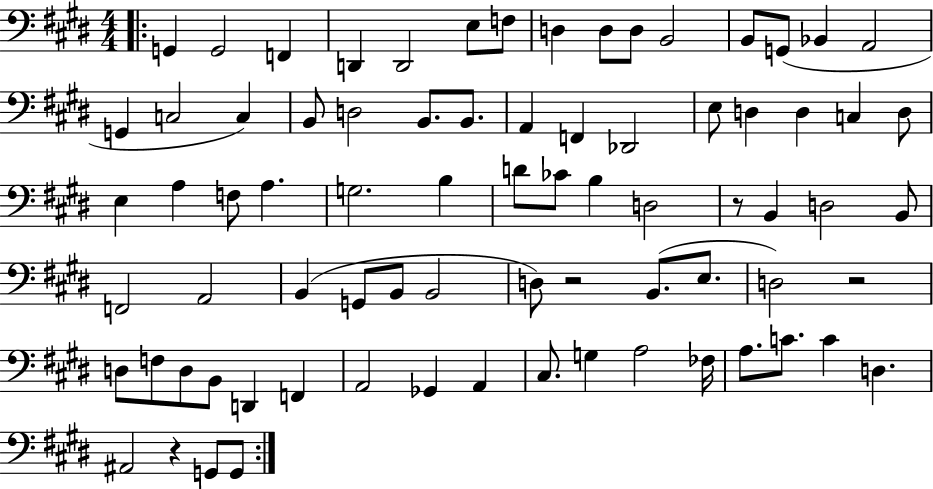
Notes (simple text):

G2/q G2/h F2/q D2/q D2/h E3/e F3/e D3/q D3/e D3/e B2/h B2/e G2/e Bb2/q A2/h G2/q C3/h C3/q B2/e D3/h B2/e. B2/e. A2/q F2/q Db2/h E3/e D3/q D3/q C3/q D3/e E3/q A3/q F3/e A3/q. G3/h. B3/q D4/e Cb4/e B3/q D3/h R/e B2/q D3/h B2/e F2/h A2/h B2/q G2/e B2/e B2/h D3/e R/h B2/e. E3/e. D3/h R/h D3/e F3/e D3/e B2/e D2/q F2/q A2/h Gb2/q A2/q C#3/e. G3/q A3/h Fb3/s A3/e. C4/e. C4/q D3/q. A#2/h R/q G2/e G2/e